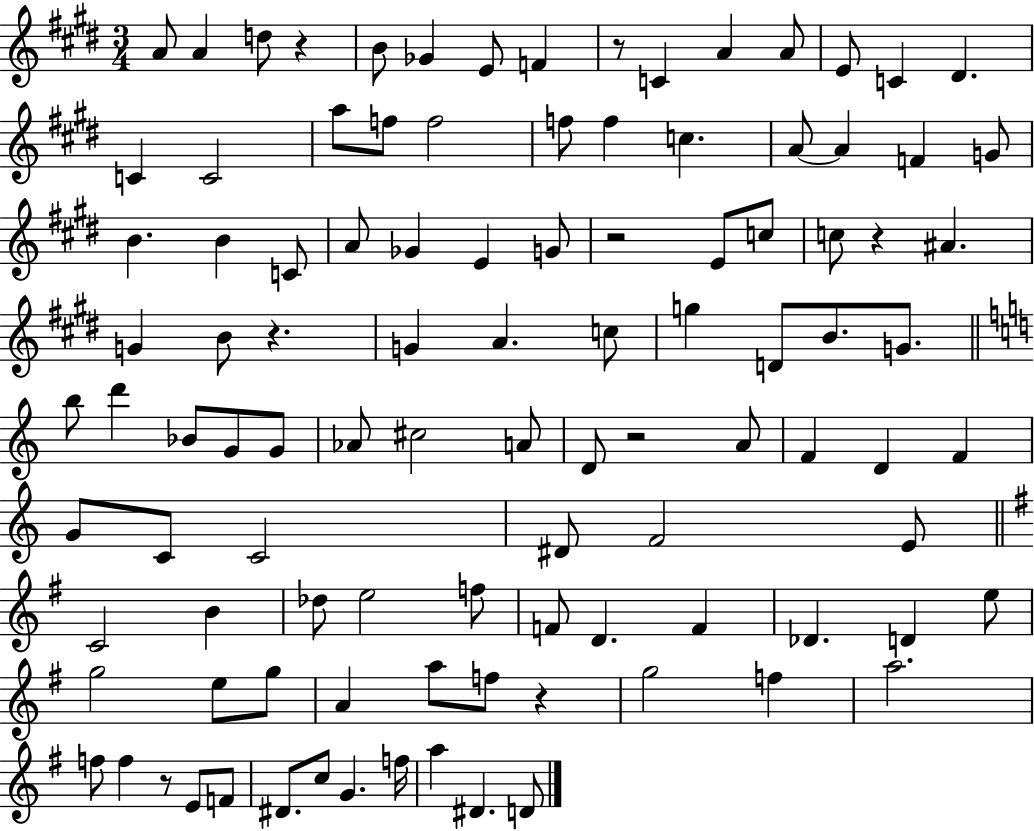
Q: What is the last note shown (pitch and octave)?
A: D4